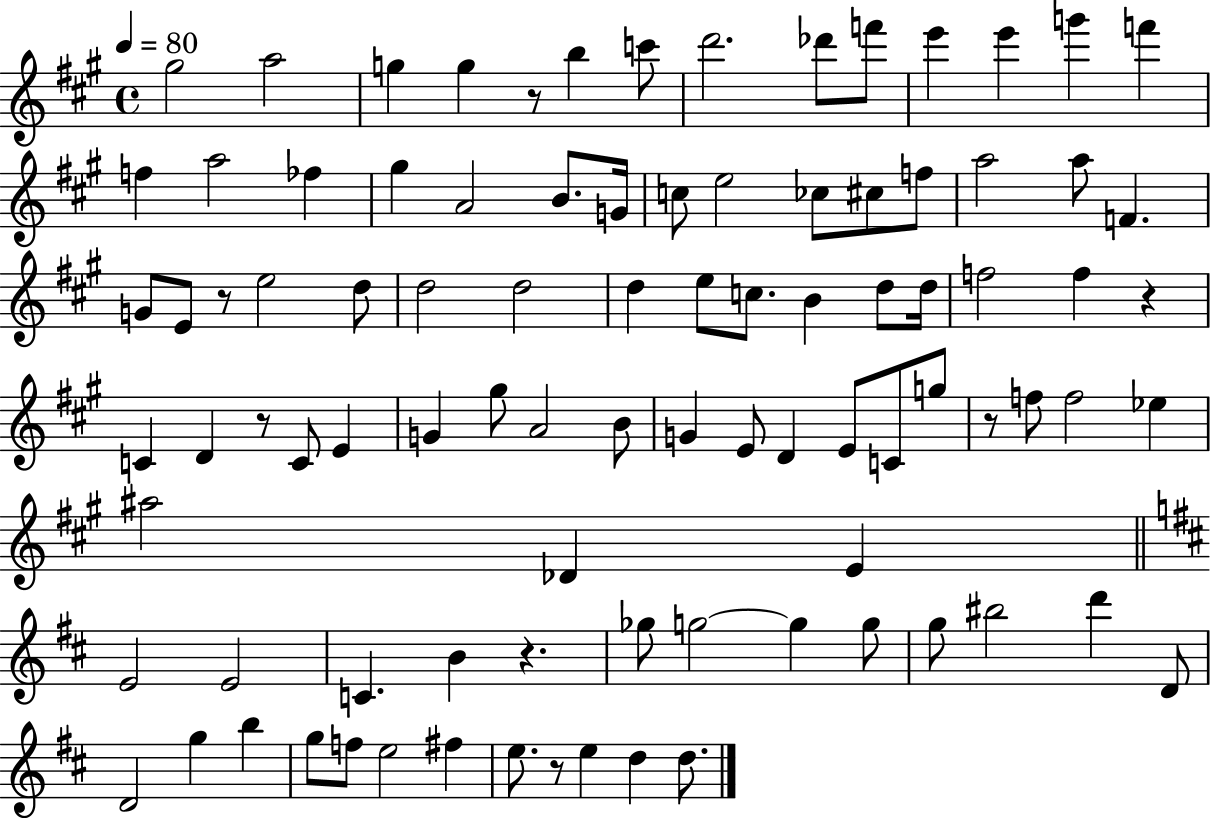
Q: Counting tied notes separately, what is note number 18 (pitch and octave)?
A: A4